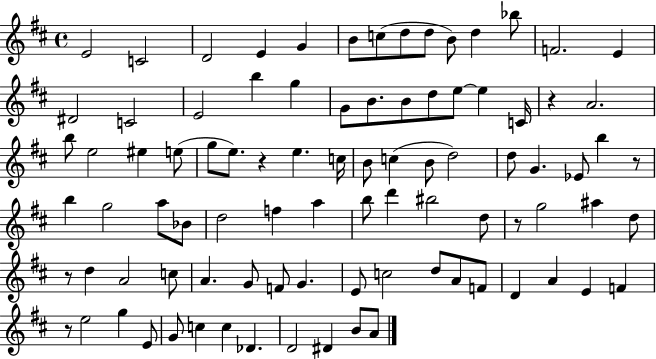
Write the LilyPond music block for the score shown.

{
  \clef treble
  \time 4/4
  \defaultTimeSignature
  \key d \major
  e'2 c'2 | d'2 e'4 g'4 | b'8 c''8( d''8 d''8 b'8) d''4 bes''8 | f'2. e'4 | \break dis'2 c'2 | e'2 b''4 g''4 | g'8 b'8. b'8 d''8 e''8~ e''4 c'16 | r4 a'2. | \break b''8 e''2 eis''4 e''8( | g''8 e''8.) r4 e''4. c''16 | b'8 c''4( b'8 d''2) | d''8 g'4. ees'8 b''4 r8 | \break b''4 g''2 a''8 bes'8 | d''2 f''4 a''4 | b''8 d'''4 bis''2 d''8 | r8 g''2 ais''4 d''8 | \break r8 d''4 a'2 c''8 | a'4. g'8 f'8 g'4. | e'8 c''2 d''8 a'8 f'8 | d'4 a'4 e'4 f'4 | \break r8 e''2 g''4 e'8 | g'8 c''4 c''4 des'4. | d'2 dis'4 b'8 a'8 | \bar "|."
}